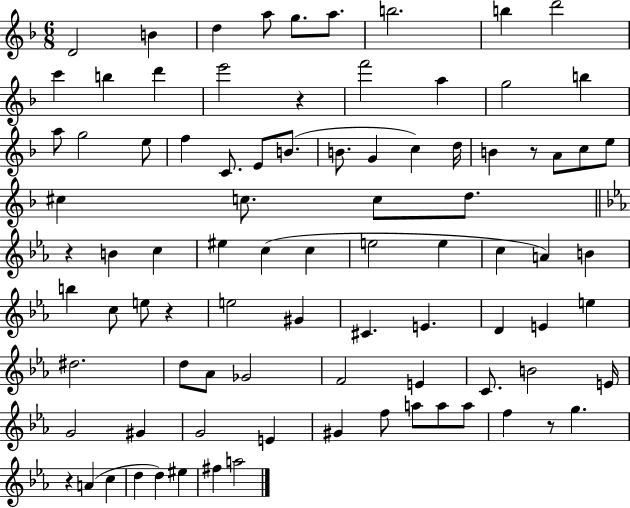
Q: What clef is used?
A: treble